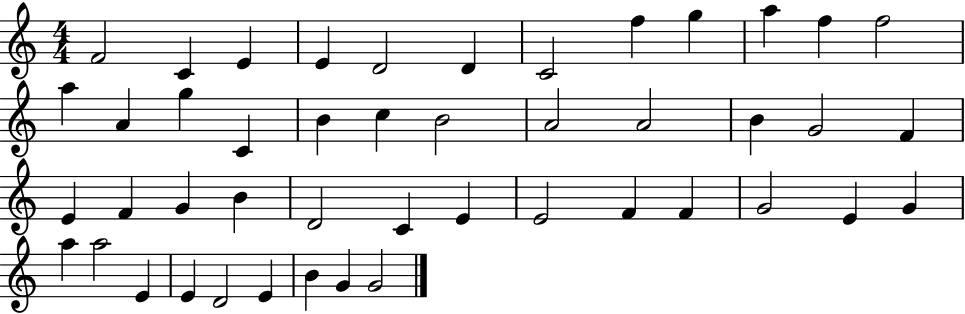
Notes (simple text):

F4/h C4/q E4/q E4/q D4/h D4/q C4/h F5/q G5/q A5/q F5/q F5/h A5/q A4/q G5/q C4/q B4/q C5/q B4/h A4/h A4/h B4/q G4/h F4/q E4/q F4/q G4/q B4/q D4/h C4/q E4/q E4/h F4/q F4/q G4/h E4/q G4/q A5/q A5/h E4/q E4/q D4/h E4/q B4/q G4/q G4/h